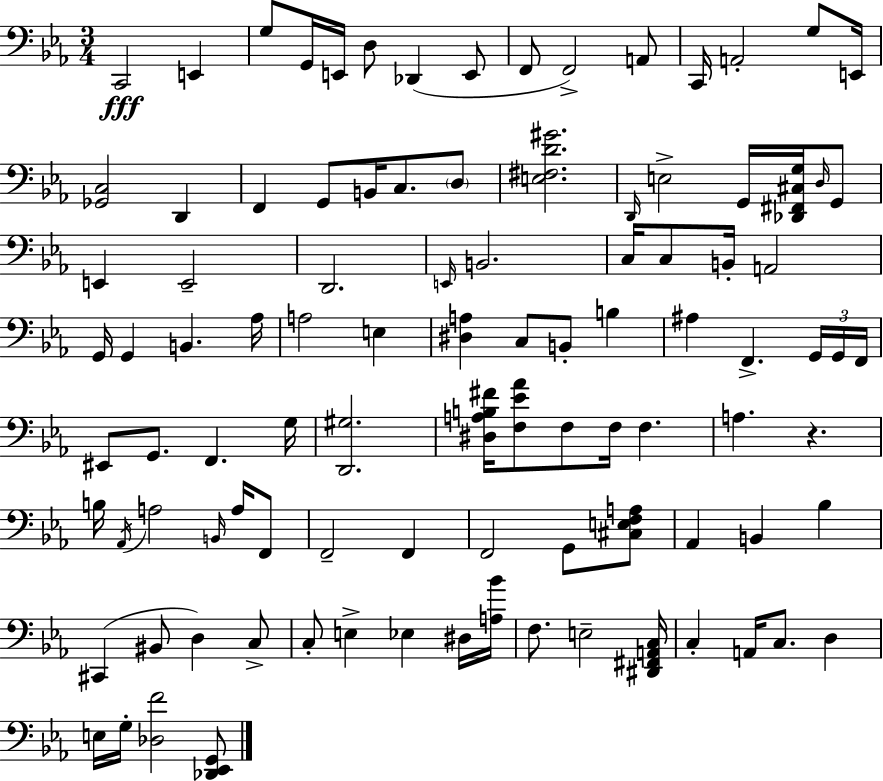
X:1
T:
M:3/4
L:1/8
K:Eb clef=bass
!fff!C,,4 =E,,2 | G, G,,/2 =E,,/2 D, (_D,,2 =E,, | F,, !accent!F,,4) =A,, | C,,/2 .=A,,4 G, =E,,/2 |
[_G,,C,]4 D,,2 | F,,2 G,, =B,,/2 C,3/2 D, | [=E,^F,D^G]6 | {D,,/2} !accent!=E,4 G,,/2 [_D,,^F,,^C,G,]/2 {=D,/2} G,, |
=E,,2 !tenuto!=E,,4 | D,,6 | {=E,,/2} =B,,6 | C,/2 C, .=B,,/2 =A,,4 |
G,,/2 G,,2 =B,,3 A,/2 | =A,4 =E,2 | [^D,=A,]2 C, .=B,, =B,2 | ^A,2 !accent!F,,3 (3G,,/2 G,,/2 F,,/2 |
^E,, G,,3/2 F,,3 G,/2 | [D,,^G,]6 | [^D,=A,=B,^F]/2 [=F,E_A] =F, =F,/2 =F,3 | =A,3 z3 |
=B,/2 {/A,,/2} =A,4 {=B,,/2} =A,/2 F,, | !tenuto!F,,4 F,,2 | F,,4 G,, [^C,=E,F,=A,] | A,,2 =B,,2 _B,2 |
(^C,,2 ^B,, D,2) !accent!=C, | .C, !accent!=E,2 _E,2 ^D,/2 [=A,B]/2 | F,3/2 !tenuto!=E,4 [^D,,^F,,=A,,C,]/2 | .C,2 =A,,/2 C,3/2 D,2 |
=E,/2 .G,/2 [_D,F]4 [_D,,_E,,G,,] |]